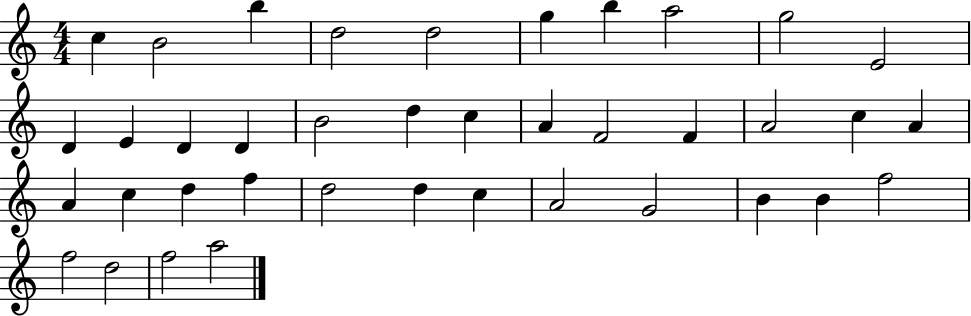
C5/q B4/h B5/q D5/h D5/h G5/q B5/q A5/h G5/h E4/h D4/q E4/q D4/q D4/q B4/h D5/q C5/q A4/q F4/h F4/q A4/h C5/q A4/q A4/q C5/q D5/q F5/q D5/h D5/q C5/q A4/h G4/h B4/q B4/q F5/h F5/h D5/h F5/h A5/h